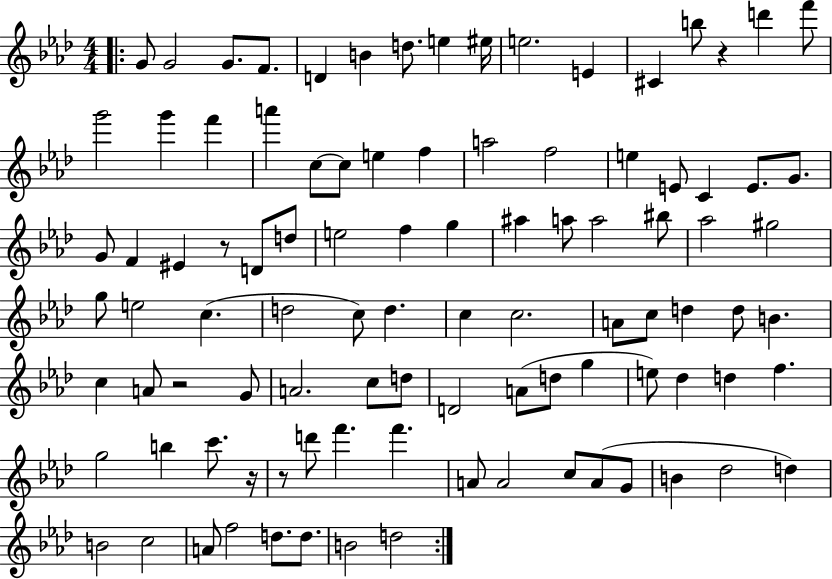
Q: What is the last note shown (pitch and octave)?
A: D5